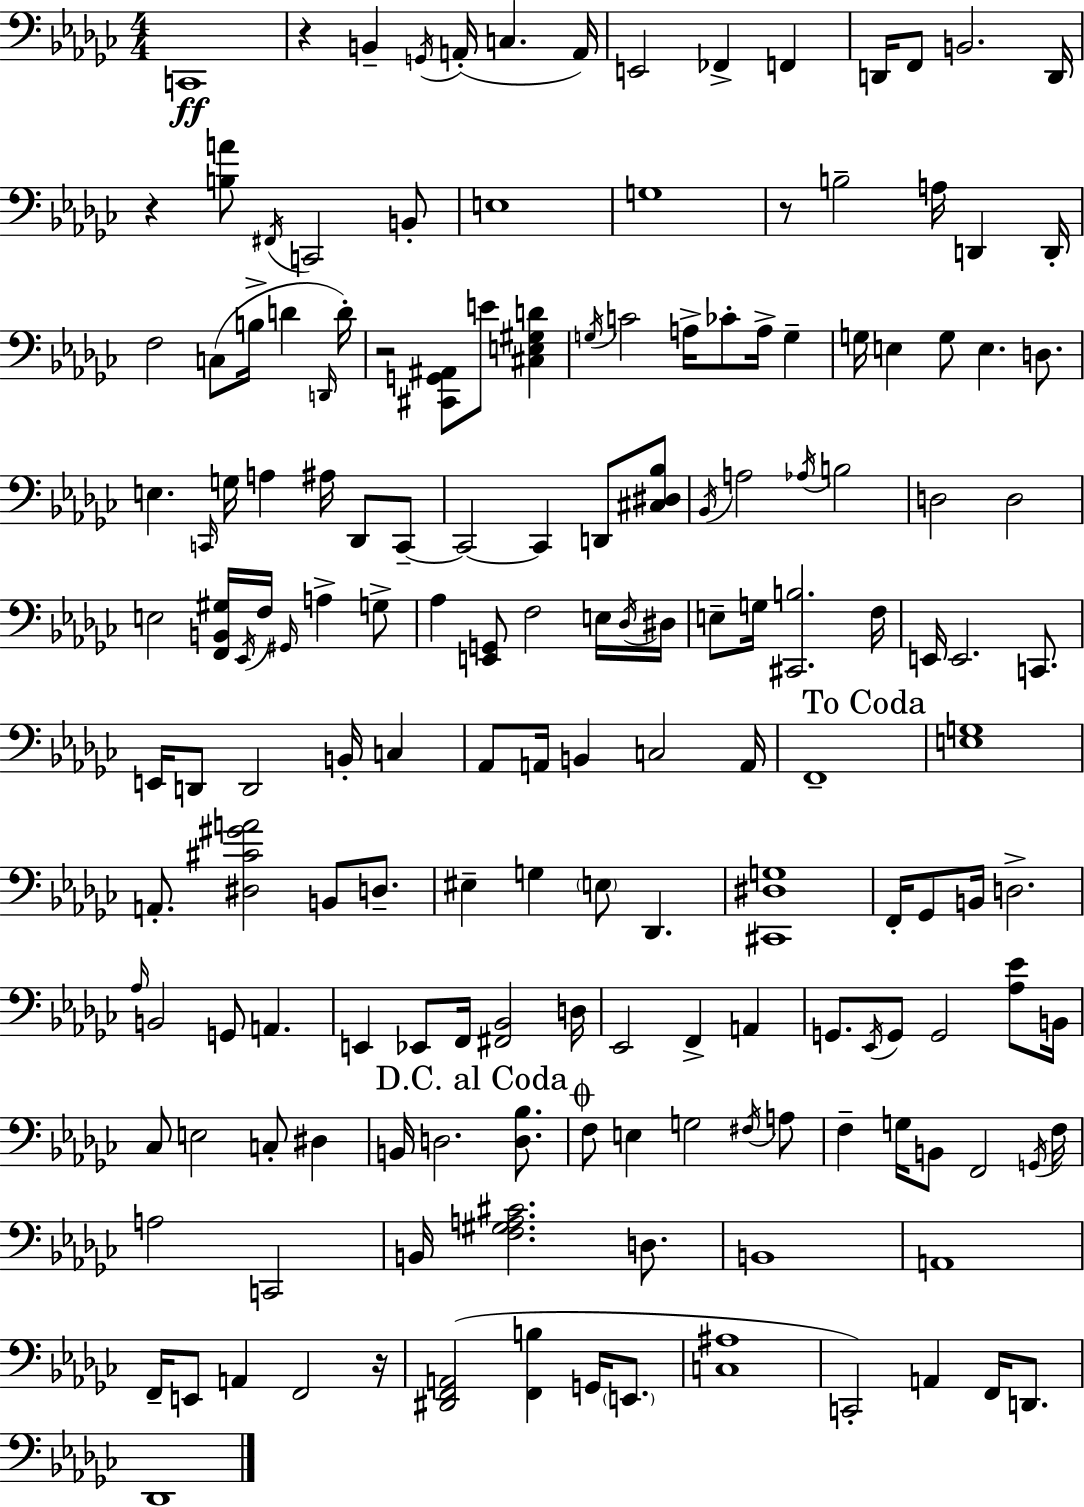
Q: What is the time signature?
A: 4/4